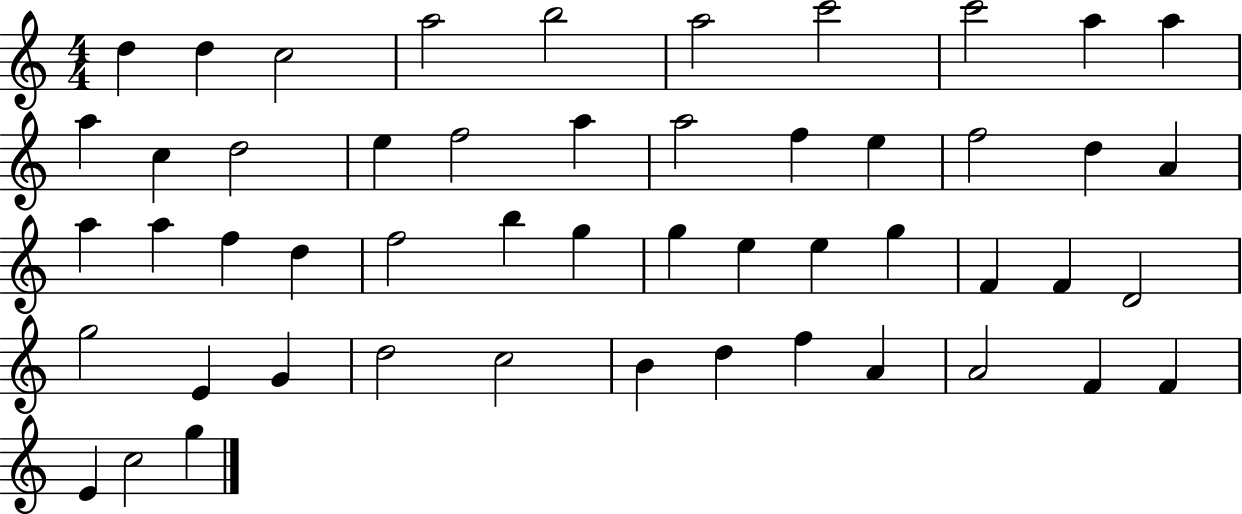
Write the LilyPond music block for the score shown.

{
  \clef treble
  \numericTimeSignature
  \time 4/4
  \key c \major
  d''4 d''4 c''2 | a''2 b''2 | a''2 c'''2 | c'''2 a''4 a''4 | \break a''4 c''4 d''2 | e''4 f''2 a''4 | a''2 f''4 e''4 | f''2 d''4 a'4 | \break a''4 a''4 f''4 d''4 | f''2 b''4 g''4 | g''4 e''4 e''4 g''4 | f'4 f'4 d'2 | \break g''2 e'4 g'4 | d''2 c''2 | b'4 d''4 f''4 a'4 | a'2 f'4 f'4 | \break e'4 c''2 g''4 | \bar "|."
}